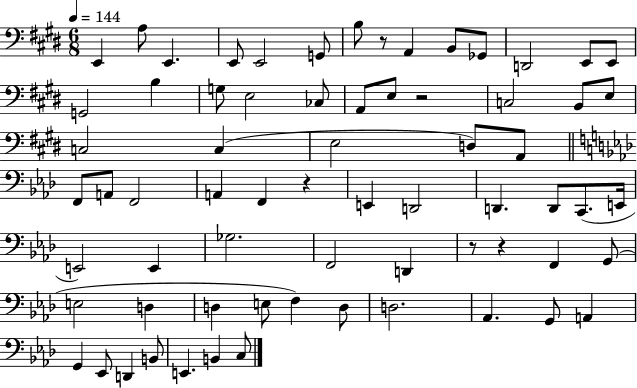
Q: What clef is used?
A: bass